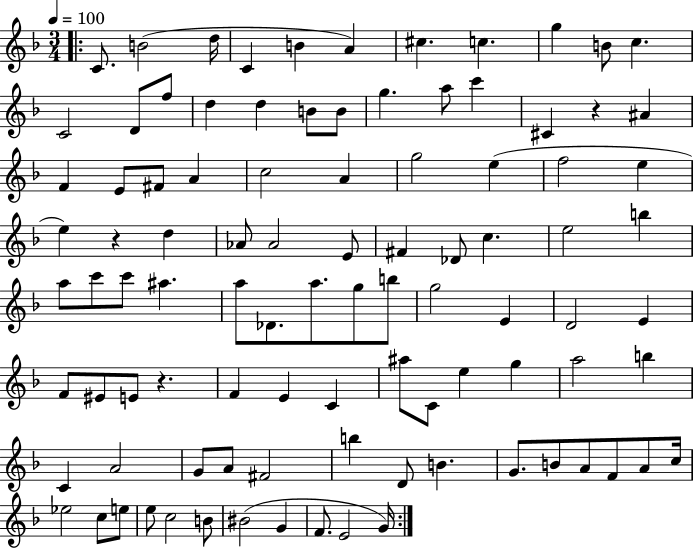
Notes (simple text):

C4/e. B4/h D5/s C4/q B4/q A4/q C#5/q. C5/q. G5/q B4/e C5/q. C4/h D4/e F5/e D5/q D5/q B4/e B4/e G5/q. A5/e C6/q C#4/q R/q A#4/q F4/q E4/e F#4/e A4/q C5/h A4/q G5/h E5/q F5/h E5/q E5/q R/q D5/q Ab4/e Ab4/h E4/e F#4/q Db4/e C5/q. E5/h B5/q A5/e C6/e C6/e A#5/q. A5/e Db4/e. A5/e. G5/e B5/e G5/h E4/q D4/h E4/q F4/e E#4/e E4/e R/q. F4/q E4/q C4/q A#5/e C4/e E5/q G5/q A5/h B5/q C4/q A4/h G4/e A4/e F#4/h B5/q D4/e B4/q. G4/e. B4/e A4/e F4/e A4/e C5/s Eb5/h C5/e E5/e E5/e C5/h B4/e B#4/h G4/q F4/e. E4/h G4/s